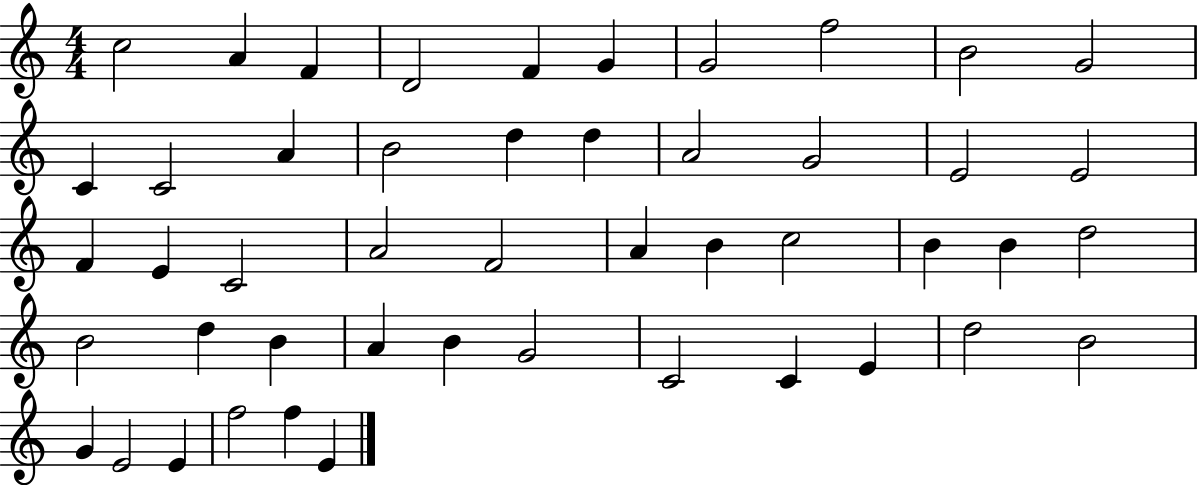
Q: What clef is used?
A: treble